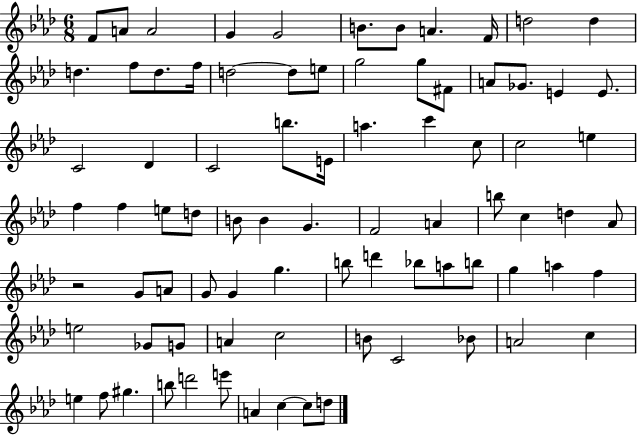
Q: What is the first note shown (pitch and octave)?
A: F4